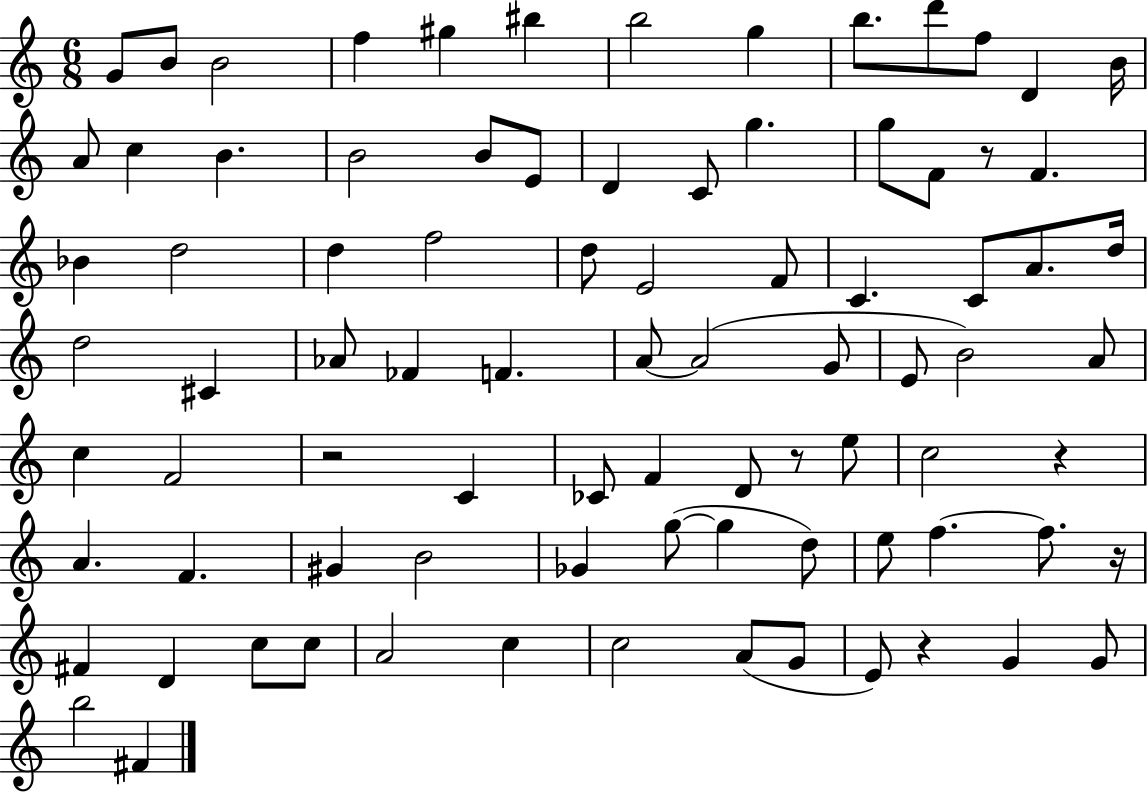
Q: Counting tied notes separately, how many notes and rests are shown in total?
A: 86